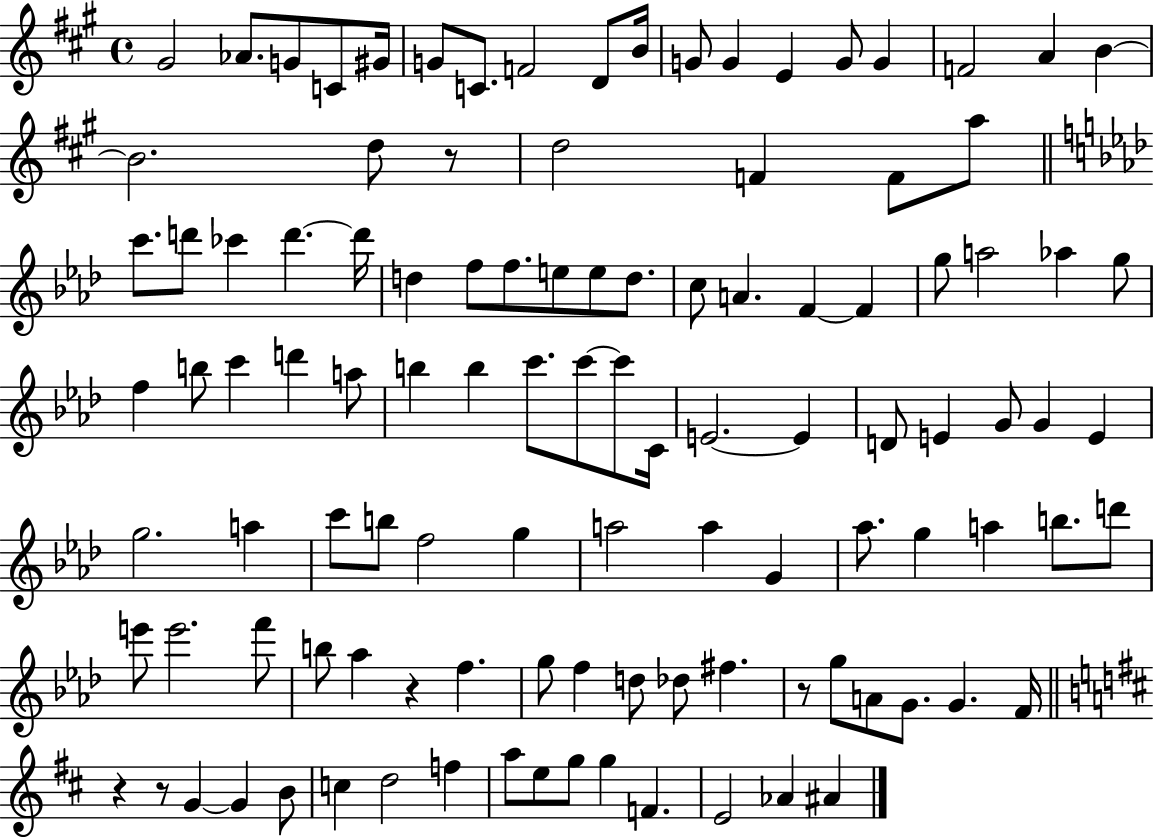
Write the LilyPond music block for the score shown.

{
  \clef treble
  \time 4/4
  \defaultTimeSignature
  \key a \major
  gis'2 aes'8. g'8 c'8 gis'16 | g'8 c'8. f'2 d'8 b'16 | g'8 g'4 e'4 g'8 g'4 | f'2 a'4 b'4~ | \break b'2. d''8 r8 | d''2 f'4 f'8 a''8 | \bar "||" \break \key aes \major c'''8. d'''8 ces'''4 d'''4.~ d'''16 | d''4 f''8 f''8. e''8 e''8 d''8. | c''8 a'4. f'4~ f'4 | g''8 a''2 aes''4 g''8 | \break f''4 b''8 c'''4 d'''4 a''8 | b''4 b''4 c'''8. c'''8~ c'''8 c'16 | e'2.~ e'4 | d'8 e'4 g'8 g'4 e'4 | \break g''2. a''4 | c'''8 b''8 f''2 g''4 | a''2 a''4 g'4 | aes''8. g''4 a''4 b''8. d'''8 | \break e'''8 e'''2. f'''8 | b''8 aes''4 r4 f''4. | g''8 f''4 d''8 des''8 fis''4. | r8 g''8 a'8 g'8. g'4. f'16 | \break \bar "||" \break \key d \major r4 r8 g'4~ g'4 b'8 | c''4 d''2 f''4 | a''8 e''8 g''8 g''4 f'4. | e'2 aes'4 ais'4 | \break \bar "|."
}